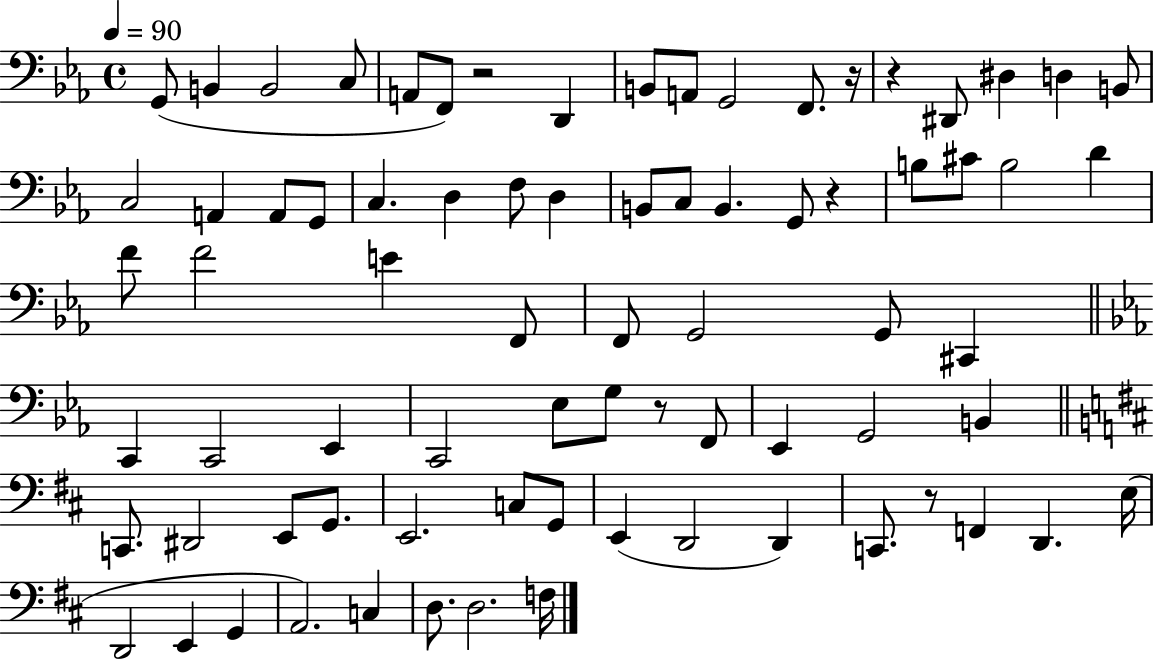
G2/e B2/q B2/h C3/e A2/e F2/e R/h D2/q B2/e A2/e G2/h F2/e. R/s R/q D#2/e D#3/q D3/q B2/e C3/h A2/q A2/e G2/e C3/q. D3/q F3/e D3/q B2/e C3/e B2/q. G2/e R/q B3/e C#4/e B3/h D4/q F4/e F4/h E4/q F2/e F2/e G2/h G2/e C#2/q C2/q C2/h Eb2/q C2/h Eb3/e G3/e R/e F2/e Eb2/q G2/h B2/q C2/e. D#2/h E2/e G2/e. E2/h. C3/e G2/e E2/q D2/h D2/q C2/e. R/e F2/q D2/q. E3/s D2/h E2/q G2/q A2/h. C3/q D3/e. D3/h. F3/s